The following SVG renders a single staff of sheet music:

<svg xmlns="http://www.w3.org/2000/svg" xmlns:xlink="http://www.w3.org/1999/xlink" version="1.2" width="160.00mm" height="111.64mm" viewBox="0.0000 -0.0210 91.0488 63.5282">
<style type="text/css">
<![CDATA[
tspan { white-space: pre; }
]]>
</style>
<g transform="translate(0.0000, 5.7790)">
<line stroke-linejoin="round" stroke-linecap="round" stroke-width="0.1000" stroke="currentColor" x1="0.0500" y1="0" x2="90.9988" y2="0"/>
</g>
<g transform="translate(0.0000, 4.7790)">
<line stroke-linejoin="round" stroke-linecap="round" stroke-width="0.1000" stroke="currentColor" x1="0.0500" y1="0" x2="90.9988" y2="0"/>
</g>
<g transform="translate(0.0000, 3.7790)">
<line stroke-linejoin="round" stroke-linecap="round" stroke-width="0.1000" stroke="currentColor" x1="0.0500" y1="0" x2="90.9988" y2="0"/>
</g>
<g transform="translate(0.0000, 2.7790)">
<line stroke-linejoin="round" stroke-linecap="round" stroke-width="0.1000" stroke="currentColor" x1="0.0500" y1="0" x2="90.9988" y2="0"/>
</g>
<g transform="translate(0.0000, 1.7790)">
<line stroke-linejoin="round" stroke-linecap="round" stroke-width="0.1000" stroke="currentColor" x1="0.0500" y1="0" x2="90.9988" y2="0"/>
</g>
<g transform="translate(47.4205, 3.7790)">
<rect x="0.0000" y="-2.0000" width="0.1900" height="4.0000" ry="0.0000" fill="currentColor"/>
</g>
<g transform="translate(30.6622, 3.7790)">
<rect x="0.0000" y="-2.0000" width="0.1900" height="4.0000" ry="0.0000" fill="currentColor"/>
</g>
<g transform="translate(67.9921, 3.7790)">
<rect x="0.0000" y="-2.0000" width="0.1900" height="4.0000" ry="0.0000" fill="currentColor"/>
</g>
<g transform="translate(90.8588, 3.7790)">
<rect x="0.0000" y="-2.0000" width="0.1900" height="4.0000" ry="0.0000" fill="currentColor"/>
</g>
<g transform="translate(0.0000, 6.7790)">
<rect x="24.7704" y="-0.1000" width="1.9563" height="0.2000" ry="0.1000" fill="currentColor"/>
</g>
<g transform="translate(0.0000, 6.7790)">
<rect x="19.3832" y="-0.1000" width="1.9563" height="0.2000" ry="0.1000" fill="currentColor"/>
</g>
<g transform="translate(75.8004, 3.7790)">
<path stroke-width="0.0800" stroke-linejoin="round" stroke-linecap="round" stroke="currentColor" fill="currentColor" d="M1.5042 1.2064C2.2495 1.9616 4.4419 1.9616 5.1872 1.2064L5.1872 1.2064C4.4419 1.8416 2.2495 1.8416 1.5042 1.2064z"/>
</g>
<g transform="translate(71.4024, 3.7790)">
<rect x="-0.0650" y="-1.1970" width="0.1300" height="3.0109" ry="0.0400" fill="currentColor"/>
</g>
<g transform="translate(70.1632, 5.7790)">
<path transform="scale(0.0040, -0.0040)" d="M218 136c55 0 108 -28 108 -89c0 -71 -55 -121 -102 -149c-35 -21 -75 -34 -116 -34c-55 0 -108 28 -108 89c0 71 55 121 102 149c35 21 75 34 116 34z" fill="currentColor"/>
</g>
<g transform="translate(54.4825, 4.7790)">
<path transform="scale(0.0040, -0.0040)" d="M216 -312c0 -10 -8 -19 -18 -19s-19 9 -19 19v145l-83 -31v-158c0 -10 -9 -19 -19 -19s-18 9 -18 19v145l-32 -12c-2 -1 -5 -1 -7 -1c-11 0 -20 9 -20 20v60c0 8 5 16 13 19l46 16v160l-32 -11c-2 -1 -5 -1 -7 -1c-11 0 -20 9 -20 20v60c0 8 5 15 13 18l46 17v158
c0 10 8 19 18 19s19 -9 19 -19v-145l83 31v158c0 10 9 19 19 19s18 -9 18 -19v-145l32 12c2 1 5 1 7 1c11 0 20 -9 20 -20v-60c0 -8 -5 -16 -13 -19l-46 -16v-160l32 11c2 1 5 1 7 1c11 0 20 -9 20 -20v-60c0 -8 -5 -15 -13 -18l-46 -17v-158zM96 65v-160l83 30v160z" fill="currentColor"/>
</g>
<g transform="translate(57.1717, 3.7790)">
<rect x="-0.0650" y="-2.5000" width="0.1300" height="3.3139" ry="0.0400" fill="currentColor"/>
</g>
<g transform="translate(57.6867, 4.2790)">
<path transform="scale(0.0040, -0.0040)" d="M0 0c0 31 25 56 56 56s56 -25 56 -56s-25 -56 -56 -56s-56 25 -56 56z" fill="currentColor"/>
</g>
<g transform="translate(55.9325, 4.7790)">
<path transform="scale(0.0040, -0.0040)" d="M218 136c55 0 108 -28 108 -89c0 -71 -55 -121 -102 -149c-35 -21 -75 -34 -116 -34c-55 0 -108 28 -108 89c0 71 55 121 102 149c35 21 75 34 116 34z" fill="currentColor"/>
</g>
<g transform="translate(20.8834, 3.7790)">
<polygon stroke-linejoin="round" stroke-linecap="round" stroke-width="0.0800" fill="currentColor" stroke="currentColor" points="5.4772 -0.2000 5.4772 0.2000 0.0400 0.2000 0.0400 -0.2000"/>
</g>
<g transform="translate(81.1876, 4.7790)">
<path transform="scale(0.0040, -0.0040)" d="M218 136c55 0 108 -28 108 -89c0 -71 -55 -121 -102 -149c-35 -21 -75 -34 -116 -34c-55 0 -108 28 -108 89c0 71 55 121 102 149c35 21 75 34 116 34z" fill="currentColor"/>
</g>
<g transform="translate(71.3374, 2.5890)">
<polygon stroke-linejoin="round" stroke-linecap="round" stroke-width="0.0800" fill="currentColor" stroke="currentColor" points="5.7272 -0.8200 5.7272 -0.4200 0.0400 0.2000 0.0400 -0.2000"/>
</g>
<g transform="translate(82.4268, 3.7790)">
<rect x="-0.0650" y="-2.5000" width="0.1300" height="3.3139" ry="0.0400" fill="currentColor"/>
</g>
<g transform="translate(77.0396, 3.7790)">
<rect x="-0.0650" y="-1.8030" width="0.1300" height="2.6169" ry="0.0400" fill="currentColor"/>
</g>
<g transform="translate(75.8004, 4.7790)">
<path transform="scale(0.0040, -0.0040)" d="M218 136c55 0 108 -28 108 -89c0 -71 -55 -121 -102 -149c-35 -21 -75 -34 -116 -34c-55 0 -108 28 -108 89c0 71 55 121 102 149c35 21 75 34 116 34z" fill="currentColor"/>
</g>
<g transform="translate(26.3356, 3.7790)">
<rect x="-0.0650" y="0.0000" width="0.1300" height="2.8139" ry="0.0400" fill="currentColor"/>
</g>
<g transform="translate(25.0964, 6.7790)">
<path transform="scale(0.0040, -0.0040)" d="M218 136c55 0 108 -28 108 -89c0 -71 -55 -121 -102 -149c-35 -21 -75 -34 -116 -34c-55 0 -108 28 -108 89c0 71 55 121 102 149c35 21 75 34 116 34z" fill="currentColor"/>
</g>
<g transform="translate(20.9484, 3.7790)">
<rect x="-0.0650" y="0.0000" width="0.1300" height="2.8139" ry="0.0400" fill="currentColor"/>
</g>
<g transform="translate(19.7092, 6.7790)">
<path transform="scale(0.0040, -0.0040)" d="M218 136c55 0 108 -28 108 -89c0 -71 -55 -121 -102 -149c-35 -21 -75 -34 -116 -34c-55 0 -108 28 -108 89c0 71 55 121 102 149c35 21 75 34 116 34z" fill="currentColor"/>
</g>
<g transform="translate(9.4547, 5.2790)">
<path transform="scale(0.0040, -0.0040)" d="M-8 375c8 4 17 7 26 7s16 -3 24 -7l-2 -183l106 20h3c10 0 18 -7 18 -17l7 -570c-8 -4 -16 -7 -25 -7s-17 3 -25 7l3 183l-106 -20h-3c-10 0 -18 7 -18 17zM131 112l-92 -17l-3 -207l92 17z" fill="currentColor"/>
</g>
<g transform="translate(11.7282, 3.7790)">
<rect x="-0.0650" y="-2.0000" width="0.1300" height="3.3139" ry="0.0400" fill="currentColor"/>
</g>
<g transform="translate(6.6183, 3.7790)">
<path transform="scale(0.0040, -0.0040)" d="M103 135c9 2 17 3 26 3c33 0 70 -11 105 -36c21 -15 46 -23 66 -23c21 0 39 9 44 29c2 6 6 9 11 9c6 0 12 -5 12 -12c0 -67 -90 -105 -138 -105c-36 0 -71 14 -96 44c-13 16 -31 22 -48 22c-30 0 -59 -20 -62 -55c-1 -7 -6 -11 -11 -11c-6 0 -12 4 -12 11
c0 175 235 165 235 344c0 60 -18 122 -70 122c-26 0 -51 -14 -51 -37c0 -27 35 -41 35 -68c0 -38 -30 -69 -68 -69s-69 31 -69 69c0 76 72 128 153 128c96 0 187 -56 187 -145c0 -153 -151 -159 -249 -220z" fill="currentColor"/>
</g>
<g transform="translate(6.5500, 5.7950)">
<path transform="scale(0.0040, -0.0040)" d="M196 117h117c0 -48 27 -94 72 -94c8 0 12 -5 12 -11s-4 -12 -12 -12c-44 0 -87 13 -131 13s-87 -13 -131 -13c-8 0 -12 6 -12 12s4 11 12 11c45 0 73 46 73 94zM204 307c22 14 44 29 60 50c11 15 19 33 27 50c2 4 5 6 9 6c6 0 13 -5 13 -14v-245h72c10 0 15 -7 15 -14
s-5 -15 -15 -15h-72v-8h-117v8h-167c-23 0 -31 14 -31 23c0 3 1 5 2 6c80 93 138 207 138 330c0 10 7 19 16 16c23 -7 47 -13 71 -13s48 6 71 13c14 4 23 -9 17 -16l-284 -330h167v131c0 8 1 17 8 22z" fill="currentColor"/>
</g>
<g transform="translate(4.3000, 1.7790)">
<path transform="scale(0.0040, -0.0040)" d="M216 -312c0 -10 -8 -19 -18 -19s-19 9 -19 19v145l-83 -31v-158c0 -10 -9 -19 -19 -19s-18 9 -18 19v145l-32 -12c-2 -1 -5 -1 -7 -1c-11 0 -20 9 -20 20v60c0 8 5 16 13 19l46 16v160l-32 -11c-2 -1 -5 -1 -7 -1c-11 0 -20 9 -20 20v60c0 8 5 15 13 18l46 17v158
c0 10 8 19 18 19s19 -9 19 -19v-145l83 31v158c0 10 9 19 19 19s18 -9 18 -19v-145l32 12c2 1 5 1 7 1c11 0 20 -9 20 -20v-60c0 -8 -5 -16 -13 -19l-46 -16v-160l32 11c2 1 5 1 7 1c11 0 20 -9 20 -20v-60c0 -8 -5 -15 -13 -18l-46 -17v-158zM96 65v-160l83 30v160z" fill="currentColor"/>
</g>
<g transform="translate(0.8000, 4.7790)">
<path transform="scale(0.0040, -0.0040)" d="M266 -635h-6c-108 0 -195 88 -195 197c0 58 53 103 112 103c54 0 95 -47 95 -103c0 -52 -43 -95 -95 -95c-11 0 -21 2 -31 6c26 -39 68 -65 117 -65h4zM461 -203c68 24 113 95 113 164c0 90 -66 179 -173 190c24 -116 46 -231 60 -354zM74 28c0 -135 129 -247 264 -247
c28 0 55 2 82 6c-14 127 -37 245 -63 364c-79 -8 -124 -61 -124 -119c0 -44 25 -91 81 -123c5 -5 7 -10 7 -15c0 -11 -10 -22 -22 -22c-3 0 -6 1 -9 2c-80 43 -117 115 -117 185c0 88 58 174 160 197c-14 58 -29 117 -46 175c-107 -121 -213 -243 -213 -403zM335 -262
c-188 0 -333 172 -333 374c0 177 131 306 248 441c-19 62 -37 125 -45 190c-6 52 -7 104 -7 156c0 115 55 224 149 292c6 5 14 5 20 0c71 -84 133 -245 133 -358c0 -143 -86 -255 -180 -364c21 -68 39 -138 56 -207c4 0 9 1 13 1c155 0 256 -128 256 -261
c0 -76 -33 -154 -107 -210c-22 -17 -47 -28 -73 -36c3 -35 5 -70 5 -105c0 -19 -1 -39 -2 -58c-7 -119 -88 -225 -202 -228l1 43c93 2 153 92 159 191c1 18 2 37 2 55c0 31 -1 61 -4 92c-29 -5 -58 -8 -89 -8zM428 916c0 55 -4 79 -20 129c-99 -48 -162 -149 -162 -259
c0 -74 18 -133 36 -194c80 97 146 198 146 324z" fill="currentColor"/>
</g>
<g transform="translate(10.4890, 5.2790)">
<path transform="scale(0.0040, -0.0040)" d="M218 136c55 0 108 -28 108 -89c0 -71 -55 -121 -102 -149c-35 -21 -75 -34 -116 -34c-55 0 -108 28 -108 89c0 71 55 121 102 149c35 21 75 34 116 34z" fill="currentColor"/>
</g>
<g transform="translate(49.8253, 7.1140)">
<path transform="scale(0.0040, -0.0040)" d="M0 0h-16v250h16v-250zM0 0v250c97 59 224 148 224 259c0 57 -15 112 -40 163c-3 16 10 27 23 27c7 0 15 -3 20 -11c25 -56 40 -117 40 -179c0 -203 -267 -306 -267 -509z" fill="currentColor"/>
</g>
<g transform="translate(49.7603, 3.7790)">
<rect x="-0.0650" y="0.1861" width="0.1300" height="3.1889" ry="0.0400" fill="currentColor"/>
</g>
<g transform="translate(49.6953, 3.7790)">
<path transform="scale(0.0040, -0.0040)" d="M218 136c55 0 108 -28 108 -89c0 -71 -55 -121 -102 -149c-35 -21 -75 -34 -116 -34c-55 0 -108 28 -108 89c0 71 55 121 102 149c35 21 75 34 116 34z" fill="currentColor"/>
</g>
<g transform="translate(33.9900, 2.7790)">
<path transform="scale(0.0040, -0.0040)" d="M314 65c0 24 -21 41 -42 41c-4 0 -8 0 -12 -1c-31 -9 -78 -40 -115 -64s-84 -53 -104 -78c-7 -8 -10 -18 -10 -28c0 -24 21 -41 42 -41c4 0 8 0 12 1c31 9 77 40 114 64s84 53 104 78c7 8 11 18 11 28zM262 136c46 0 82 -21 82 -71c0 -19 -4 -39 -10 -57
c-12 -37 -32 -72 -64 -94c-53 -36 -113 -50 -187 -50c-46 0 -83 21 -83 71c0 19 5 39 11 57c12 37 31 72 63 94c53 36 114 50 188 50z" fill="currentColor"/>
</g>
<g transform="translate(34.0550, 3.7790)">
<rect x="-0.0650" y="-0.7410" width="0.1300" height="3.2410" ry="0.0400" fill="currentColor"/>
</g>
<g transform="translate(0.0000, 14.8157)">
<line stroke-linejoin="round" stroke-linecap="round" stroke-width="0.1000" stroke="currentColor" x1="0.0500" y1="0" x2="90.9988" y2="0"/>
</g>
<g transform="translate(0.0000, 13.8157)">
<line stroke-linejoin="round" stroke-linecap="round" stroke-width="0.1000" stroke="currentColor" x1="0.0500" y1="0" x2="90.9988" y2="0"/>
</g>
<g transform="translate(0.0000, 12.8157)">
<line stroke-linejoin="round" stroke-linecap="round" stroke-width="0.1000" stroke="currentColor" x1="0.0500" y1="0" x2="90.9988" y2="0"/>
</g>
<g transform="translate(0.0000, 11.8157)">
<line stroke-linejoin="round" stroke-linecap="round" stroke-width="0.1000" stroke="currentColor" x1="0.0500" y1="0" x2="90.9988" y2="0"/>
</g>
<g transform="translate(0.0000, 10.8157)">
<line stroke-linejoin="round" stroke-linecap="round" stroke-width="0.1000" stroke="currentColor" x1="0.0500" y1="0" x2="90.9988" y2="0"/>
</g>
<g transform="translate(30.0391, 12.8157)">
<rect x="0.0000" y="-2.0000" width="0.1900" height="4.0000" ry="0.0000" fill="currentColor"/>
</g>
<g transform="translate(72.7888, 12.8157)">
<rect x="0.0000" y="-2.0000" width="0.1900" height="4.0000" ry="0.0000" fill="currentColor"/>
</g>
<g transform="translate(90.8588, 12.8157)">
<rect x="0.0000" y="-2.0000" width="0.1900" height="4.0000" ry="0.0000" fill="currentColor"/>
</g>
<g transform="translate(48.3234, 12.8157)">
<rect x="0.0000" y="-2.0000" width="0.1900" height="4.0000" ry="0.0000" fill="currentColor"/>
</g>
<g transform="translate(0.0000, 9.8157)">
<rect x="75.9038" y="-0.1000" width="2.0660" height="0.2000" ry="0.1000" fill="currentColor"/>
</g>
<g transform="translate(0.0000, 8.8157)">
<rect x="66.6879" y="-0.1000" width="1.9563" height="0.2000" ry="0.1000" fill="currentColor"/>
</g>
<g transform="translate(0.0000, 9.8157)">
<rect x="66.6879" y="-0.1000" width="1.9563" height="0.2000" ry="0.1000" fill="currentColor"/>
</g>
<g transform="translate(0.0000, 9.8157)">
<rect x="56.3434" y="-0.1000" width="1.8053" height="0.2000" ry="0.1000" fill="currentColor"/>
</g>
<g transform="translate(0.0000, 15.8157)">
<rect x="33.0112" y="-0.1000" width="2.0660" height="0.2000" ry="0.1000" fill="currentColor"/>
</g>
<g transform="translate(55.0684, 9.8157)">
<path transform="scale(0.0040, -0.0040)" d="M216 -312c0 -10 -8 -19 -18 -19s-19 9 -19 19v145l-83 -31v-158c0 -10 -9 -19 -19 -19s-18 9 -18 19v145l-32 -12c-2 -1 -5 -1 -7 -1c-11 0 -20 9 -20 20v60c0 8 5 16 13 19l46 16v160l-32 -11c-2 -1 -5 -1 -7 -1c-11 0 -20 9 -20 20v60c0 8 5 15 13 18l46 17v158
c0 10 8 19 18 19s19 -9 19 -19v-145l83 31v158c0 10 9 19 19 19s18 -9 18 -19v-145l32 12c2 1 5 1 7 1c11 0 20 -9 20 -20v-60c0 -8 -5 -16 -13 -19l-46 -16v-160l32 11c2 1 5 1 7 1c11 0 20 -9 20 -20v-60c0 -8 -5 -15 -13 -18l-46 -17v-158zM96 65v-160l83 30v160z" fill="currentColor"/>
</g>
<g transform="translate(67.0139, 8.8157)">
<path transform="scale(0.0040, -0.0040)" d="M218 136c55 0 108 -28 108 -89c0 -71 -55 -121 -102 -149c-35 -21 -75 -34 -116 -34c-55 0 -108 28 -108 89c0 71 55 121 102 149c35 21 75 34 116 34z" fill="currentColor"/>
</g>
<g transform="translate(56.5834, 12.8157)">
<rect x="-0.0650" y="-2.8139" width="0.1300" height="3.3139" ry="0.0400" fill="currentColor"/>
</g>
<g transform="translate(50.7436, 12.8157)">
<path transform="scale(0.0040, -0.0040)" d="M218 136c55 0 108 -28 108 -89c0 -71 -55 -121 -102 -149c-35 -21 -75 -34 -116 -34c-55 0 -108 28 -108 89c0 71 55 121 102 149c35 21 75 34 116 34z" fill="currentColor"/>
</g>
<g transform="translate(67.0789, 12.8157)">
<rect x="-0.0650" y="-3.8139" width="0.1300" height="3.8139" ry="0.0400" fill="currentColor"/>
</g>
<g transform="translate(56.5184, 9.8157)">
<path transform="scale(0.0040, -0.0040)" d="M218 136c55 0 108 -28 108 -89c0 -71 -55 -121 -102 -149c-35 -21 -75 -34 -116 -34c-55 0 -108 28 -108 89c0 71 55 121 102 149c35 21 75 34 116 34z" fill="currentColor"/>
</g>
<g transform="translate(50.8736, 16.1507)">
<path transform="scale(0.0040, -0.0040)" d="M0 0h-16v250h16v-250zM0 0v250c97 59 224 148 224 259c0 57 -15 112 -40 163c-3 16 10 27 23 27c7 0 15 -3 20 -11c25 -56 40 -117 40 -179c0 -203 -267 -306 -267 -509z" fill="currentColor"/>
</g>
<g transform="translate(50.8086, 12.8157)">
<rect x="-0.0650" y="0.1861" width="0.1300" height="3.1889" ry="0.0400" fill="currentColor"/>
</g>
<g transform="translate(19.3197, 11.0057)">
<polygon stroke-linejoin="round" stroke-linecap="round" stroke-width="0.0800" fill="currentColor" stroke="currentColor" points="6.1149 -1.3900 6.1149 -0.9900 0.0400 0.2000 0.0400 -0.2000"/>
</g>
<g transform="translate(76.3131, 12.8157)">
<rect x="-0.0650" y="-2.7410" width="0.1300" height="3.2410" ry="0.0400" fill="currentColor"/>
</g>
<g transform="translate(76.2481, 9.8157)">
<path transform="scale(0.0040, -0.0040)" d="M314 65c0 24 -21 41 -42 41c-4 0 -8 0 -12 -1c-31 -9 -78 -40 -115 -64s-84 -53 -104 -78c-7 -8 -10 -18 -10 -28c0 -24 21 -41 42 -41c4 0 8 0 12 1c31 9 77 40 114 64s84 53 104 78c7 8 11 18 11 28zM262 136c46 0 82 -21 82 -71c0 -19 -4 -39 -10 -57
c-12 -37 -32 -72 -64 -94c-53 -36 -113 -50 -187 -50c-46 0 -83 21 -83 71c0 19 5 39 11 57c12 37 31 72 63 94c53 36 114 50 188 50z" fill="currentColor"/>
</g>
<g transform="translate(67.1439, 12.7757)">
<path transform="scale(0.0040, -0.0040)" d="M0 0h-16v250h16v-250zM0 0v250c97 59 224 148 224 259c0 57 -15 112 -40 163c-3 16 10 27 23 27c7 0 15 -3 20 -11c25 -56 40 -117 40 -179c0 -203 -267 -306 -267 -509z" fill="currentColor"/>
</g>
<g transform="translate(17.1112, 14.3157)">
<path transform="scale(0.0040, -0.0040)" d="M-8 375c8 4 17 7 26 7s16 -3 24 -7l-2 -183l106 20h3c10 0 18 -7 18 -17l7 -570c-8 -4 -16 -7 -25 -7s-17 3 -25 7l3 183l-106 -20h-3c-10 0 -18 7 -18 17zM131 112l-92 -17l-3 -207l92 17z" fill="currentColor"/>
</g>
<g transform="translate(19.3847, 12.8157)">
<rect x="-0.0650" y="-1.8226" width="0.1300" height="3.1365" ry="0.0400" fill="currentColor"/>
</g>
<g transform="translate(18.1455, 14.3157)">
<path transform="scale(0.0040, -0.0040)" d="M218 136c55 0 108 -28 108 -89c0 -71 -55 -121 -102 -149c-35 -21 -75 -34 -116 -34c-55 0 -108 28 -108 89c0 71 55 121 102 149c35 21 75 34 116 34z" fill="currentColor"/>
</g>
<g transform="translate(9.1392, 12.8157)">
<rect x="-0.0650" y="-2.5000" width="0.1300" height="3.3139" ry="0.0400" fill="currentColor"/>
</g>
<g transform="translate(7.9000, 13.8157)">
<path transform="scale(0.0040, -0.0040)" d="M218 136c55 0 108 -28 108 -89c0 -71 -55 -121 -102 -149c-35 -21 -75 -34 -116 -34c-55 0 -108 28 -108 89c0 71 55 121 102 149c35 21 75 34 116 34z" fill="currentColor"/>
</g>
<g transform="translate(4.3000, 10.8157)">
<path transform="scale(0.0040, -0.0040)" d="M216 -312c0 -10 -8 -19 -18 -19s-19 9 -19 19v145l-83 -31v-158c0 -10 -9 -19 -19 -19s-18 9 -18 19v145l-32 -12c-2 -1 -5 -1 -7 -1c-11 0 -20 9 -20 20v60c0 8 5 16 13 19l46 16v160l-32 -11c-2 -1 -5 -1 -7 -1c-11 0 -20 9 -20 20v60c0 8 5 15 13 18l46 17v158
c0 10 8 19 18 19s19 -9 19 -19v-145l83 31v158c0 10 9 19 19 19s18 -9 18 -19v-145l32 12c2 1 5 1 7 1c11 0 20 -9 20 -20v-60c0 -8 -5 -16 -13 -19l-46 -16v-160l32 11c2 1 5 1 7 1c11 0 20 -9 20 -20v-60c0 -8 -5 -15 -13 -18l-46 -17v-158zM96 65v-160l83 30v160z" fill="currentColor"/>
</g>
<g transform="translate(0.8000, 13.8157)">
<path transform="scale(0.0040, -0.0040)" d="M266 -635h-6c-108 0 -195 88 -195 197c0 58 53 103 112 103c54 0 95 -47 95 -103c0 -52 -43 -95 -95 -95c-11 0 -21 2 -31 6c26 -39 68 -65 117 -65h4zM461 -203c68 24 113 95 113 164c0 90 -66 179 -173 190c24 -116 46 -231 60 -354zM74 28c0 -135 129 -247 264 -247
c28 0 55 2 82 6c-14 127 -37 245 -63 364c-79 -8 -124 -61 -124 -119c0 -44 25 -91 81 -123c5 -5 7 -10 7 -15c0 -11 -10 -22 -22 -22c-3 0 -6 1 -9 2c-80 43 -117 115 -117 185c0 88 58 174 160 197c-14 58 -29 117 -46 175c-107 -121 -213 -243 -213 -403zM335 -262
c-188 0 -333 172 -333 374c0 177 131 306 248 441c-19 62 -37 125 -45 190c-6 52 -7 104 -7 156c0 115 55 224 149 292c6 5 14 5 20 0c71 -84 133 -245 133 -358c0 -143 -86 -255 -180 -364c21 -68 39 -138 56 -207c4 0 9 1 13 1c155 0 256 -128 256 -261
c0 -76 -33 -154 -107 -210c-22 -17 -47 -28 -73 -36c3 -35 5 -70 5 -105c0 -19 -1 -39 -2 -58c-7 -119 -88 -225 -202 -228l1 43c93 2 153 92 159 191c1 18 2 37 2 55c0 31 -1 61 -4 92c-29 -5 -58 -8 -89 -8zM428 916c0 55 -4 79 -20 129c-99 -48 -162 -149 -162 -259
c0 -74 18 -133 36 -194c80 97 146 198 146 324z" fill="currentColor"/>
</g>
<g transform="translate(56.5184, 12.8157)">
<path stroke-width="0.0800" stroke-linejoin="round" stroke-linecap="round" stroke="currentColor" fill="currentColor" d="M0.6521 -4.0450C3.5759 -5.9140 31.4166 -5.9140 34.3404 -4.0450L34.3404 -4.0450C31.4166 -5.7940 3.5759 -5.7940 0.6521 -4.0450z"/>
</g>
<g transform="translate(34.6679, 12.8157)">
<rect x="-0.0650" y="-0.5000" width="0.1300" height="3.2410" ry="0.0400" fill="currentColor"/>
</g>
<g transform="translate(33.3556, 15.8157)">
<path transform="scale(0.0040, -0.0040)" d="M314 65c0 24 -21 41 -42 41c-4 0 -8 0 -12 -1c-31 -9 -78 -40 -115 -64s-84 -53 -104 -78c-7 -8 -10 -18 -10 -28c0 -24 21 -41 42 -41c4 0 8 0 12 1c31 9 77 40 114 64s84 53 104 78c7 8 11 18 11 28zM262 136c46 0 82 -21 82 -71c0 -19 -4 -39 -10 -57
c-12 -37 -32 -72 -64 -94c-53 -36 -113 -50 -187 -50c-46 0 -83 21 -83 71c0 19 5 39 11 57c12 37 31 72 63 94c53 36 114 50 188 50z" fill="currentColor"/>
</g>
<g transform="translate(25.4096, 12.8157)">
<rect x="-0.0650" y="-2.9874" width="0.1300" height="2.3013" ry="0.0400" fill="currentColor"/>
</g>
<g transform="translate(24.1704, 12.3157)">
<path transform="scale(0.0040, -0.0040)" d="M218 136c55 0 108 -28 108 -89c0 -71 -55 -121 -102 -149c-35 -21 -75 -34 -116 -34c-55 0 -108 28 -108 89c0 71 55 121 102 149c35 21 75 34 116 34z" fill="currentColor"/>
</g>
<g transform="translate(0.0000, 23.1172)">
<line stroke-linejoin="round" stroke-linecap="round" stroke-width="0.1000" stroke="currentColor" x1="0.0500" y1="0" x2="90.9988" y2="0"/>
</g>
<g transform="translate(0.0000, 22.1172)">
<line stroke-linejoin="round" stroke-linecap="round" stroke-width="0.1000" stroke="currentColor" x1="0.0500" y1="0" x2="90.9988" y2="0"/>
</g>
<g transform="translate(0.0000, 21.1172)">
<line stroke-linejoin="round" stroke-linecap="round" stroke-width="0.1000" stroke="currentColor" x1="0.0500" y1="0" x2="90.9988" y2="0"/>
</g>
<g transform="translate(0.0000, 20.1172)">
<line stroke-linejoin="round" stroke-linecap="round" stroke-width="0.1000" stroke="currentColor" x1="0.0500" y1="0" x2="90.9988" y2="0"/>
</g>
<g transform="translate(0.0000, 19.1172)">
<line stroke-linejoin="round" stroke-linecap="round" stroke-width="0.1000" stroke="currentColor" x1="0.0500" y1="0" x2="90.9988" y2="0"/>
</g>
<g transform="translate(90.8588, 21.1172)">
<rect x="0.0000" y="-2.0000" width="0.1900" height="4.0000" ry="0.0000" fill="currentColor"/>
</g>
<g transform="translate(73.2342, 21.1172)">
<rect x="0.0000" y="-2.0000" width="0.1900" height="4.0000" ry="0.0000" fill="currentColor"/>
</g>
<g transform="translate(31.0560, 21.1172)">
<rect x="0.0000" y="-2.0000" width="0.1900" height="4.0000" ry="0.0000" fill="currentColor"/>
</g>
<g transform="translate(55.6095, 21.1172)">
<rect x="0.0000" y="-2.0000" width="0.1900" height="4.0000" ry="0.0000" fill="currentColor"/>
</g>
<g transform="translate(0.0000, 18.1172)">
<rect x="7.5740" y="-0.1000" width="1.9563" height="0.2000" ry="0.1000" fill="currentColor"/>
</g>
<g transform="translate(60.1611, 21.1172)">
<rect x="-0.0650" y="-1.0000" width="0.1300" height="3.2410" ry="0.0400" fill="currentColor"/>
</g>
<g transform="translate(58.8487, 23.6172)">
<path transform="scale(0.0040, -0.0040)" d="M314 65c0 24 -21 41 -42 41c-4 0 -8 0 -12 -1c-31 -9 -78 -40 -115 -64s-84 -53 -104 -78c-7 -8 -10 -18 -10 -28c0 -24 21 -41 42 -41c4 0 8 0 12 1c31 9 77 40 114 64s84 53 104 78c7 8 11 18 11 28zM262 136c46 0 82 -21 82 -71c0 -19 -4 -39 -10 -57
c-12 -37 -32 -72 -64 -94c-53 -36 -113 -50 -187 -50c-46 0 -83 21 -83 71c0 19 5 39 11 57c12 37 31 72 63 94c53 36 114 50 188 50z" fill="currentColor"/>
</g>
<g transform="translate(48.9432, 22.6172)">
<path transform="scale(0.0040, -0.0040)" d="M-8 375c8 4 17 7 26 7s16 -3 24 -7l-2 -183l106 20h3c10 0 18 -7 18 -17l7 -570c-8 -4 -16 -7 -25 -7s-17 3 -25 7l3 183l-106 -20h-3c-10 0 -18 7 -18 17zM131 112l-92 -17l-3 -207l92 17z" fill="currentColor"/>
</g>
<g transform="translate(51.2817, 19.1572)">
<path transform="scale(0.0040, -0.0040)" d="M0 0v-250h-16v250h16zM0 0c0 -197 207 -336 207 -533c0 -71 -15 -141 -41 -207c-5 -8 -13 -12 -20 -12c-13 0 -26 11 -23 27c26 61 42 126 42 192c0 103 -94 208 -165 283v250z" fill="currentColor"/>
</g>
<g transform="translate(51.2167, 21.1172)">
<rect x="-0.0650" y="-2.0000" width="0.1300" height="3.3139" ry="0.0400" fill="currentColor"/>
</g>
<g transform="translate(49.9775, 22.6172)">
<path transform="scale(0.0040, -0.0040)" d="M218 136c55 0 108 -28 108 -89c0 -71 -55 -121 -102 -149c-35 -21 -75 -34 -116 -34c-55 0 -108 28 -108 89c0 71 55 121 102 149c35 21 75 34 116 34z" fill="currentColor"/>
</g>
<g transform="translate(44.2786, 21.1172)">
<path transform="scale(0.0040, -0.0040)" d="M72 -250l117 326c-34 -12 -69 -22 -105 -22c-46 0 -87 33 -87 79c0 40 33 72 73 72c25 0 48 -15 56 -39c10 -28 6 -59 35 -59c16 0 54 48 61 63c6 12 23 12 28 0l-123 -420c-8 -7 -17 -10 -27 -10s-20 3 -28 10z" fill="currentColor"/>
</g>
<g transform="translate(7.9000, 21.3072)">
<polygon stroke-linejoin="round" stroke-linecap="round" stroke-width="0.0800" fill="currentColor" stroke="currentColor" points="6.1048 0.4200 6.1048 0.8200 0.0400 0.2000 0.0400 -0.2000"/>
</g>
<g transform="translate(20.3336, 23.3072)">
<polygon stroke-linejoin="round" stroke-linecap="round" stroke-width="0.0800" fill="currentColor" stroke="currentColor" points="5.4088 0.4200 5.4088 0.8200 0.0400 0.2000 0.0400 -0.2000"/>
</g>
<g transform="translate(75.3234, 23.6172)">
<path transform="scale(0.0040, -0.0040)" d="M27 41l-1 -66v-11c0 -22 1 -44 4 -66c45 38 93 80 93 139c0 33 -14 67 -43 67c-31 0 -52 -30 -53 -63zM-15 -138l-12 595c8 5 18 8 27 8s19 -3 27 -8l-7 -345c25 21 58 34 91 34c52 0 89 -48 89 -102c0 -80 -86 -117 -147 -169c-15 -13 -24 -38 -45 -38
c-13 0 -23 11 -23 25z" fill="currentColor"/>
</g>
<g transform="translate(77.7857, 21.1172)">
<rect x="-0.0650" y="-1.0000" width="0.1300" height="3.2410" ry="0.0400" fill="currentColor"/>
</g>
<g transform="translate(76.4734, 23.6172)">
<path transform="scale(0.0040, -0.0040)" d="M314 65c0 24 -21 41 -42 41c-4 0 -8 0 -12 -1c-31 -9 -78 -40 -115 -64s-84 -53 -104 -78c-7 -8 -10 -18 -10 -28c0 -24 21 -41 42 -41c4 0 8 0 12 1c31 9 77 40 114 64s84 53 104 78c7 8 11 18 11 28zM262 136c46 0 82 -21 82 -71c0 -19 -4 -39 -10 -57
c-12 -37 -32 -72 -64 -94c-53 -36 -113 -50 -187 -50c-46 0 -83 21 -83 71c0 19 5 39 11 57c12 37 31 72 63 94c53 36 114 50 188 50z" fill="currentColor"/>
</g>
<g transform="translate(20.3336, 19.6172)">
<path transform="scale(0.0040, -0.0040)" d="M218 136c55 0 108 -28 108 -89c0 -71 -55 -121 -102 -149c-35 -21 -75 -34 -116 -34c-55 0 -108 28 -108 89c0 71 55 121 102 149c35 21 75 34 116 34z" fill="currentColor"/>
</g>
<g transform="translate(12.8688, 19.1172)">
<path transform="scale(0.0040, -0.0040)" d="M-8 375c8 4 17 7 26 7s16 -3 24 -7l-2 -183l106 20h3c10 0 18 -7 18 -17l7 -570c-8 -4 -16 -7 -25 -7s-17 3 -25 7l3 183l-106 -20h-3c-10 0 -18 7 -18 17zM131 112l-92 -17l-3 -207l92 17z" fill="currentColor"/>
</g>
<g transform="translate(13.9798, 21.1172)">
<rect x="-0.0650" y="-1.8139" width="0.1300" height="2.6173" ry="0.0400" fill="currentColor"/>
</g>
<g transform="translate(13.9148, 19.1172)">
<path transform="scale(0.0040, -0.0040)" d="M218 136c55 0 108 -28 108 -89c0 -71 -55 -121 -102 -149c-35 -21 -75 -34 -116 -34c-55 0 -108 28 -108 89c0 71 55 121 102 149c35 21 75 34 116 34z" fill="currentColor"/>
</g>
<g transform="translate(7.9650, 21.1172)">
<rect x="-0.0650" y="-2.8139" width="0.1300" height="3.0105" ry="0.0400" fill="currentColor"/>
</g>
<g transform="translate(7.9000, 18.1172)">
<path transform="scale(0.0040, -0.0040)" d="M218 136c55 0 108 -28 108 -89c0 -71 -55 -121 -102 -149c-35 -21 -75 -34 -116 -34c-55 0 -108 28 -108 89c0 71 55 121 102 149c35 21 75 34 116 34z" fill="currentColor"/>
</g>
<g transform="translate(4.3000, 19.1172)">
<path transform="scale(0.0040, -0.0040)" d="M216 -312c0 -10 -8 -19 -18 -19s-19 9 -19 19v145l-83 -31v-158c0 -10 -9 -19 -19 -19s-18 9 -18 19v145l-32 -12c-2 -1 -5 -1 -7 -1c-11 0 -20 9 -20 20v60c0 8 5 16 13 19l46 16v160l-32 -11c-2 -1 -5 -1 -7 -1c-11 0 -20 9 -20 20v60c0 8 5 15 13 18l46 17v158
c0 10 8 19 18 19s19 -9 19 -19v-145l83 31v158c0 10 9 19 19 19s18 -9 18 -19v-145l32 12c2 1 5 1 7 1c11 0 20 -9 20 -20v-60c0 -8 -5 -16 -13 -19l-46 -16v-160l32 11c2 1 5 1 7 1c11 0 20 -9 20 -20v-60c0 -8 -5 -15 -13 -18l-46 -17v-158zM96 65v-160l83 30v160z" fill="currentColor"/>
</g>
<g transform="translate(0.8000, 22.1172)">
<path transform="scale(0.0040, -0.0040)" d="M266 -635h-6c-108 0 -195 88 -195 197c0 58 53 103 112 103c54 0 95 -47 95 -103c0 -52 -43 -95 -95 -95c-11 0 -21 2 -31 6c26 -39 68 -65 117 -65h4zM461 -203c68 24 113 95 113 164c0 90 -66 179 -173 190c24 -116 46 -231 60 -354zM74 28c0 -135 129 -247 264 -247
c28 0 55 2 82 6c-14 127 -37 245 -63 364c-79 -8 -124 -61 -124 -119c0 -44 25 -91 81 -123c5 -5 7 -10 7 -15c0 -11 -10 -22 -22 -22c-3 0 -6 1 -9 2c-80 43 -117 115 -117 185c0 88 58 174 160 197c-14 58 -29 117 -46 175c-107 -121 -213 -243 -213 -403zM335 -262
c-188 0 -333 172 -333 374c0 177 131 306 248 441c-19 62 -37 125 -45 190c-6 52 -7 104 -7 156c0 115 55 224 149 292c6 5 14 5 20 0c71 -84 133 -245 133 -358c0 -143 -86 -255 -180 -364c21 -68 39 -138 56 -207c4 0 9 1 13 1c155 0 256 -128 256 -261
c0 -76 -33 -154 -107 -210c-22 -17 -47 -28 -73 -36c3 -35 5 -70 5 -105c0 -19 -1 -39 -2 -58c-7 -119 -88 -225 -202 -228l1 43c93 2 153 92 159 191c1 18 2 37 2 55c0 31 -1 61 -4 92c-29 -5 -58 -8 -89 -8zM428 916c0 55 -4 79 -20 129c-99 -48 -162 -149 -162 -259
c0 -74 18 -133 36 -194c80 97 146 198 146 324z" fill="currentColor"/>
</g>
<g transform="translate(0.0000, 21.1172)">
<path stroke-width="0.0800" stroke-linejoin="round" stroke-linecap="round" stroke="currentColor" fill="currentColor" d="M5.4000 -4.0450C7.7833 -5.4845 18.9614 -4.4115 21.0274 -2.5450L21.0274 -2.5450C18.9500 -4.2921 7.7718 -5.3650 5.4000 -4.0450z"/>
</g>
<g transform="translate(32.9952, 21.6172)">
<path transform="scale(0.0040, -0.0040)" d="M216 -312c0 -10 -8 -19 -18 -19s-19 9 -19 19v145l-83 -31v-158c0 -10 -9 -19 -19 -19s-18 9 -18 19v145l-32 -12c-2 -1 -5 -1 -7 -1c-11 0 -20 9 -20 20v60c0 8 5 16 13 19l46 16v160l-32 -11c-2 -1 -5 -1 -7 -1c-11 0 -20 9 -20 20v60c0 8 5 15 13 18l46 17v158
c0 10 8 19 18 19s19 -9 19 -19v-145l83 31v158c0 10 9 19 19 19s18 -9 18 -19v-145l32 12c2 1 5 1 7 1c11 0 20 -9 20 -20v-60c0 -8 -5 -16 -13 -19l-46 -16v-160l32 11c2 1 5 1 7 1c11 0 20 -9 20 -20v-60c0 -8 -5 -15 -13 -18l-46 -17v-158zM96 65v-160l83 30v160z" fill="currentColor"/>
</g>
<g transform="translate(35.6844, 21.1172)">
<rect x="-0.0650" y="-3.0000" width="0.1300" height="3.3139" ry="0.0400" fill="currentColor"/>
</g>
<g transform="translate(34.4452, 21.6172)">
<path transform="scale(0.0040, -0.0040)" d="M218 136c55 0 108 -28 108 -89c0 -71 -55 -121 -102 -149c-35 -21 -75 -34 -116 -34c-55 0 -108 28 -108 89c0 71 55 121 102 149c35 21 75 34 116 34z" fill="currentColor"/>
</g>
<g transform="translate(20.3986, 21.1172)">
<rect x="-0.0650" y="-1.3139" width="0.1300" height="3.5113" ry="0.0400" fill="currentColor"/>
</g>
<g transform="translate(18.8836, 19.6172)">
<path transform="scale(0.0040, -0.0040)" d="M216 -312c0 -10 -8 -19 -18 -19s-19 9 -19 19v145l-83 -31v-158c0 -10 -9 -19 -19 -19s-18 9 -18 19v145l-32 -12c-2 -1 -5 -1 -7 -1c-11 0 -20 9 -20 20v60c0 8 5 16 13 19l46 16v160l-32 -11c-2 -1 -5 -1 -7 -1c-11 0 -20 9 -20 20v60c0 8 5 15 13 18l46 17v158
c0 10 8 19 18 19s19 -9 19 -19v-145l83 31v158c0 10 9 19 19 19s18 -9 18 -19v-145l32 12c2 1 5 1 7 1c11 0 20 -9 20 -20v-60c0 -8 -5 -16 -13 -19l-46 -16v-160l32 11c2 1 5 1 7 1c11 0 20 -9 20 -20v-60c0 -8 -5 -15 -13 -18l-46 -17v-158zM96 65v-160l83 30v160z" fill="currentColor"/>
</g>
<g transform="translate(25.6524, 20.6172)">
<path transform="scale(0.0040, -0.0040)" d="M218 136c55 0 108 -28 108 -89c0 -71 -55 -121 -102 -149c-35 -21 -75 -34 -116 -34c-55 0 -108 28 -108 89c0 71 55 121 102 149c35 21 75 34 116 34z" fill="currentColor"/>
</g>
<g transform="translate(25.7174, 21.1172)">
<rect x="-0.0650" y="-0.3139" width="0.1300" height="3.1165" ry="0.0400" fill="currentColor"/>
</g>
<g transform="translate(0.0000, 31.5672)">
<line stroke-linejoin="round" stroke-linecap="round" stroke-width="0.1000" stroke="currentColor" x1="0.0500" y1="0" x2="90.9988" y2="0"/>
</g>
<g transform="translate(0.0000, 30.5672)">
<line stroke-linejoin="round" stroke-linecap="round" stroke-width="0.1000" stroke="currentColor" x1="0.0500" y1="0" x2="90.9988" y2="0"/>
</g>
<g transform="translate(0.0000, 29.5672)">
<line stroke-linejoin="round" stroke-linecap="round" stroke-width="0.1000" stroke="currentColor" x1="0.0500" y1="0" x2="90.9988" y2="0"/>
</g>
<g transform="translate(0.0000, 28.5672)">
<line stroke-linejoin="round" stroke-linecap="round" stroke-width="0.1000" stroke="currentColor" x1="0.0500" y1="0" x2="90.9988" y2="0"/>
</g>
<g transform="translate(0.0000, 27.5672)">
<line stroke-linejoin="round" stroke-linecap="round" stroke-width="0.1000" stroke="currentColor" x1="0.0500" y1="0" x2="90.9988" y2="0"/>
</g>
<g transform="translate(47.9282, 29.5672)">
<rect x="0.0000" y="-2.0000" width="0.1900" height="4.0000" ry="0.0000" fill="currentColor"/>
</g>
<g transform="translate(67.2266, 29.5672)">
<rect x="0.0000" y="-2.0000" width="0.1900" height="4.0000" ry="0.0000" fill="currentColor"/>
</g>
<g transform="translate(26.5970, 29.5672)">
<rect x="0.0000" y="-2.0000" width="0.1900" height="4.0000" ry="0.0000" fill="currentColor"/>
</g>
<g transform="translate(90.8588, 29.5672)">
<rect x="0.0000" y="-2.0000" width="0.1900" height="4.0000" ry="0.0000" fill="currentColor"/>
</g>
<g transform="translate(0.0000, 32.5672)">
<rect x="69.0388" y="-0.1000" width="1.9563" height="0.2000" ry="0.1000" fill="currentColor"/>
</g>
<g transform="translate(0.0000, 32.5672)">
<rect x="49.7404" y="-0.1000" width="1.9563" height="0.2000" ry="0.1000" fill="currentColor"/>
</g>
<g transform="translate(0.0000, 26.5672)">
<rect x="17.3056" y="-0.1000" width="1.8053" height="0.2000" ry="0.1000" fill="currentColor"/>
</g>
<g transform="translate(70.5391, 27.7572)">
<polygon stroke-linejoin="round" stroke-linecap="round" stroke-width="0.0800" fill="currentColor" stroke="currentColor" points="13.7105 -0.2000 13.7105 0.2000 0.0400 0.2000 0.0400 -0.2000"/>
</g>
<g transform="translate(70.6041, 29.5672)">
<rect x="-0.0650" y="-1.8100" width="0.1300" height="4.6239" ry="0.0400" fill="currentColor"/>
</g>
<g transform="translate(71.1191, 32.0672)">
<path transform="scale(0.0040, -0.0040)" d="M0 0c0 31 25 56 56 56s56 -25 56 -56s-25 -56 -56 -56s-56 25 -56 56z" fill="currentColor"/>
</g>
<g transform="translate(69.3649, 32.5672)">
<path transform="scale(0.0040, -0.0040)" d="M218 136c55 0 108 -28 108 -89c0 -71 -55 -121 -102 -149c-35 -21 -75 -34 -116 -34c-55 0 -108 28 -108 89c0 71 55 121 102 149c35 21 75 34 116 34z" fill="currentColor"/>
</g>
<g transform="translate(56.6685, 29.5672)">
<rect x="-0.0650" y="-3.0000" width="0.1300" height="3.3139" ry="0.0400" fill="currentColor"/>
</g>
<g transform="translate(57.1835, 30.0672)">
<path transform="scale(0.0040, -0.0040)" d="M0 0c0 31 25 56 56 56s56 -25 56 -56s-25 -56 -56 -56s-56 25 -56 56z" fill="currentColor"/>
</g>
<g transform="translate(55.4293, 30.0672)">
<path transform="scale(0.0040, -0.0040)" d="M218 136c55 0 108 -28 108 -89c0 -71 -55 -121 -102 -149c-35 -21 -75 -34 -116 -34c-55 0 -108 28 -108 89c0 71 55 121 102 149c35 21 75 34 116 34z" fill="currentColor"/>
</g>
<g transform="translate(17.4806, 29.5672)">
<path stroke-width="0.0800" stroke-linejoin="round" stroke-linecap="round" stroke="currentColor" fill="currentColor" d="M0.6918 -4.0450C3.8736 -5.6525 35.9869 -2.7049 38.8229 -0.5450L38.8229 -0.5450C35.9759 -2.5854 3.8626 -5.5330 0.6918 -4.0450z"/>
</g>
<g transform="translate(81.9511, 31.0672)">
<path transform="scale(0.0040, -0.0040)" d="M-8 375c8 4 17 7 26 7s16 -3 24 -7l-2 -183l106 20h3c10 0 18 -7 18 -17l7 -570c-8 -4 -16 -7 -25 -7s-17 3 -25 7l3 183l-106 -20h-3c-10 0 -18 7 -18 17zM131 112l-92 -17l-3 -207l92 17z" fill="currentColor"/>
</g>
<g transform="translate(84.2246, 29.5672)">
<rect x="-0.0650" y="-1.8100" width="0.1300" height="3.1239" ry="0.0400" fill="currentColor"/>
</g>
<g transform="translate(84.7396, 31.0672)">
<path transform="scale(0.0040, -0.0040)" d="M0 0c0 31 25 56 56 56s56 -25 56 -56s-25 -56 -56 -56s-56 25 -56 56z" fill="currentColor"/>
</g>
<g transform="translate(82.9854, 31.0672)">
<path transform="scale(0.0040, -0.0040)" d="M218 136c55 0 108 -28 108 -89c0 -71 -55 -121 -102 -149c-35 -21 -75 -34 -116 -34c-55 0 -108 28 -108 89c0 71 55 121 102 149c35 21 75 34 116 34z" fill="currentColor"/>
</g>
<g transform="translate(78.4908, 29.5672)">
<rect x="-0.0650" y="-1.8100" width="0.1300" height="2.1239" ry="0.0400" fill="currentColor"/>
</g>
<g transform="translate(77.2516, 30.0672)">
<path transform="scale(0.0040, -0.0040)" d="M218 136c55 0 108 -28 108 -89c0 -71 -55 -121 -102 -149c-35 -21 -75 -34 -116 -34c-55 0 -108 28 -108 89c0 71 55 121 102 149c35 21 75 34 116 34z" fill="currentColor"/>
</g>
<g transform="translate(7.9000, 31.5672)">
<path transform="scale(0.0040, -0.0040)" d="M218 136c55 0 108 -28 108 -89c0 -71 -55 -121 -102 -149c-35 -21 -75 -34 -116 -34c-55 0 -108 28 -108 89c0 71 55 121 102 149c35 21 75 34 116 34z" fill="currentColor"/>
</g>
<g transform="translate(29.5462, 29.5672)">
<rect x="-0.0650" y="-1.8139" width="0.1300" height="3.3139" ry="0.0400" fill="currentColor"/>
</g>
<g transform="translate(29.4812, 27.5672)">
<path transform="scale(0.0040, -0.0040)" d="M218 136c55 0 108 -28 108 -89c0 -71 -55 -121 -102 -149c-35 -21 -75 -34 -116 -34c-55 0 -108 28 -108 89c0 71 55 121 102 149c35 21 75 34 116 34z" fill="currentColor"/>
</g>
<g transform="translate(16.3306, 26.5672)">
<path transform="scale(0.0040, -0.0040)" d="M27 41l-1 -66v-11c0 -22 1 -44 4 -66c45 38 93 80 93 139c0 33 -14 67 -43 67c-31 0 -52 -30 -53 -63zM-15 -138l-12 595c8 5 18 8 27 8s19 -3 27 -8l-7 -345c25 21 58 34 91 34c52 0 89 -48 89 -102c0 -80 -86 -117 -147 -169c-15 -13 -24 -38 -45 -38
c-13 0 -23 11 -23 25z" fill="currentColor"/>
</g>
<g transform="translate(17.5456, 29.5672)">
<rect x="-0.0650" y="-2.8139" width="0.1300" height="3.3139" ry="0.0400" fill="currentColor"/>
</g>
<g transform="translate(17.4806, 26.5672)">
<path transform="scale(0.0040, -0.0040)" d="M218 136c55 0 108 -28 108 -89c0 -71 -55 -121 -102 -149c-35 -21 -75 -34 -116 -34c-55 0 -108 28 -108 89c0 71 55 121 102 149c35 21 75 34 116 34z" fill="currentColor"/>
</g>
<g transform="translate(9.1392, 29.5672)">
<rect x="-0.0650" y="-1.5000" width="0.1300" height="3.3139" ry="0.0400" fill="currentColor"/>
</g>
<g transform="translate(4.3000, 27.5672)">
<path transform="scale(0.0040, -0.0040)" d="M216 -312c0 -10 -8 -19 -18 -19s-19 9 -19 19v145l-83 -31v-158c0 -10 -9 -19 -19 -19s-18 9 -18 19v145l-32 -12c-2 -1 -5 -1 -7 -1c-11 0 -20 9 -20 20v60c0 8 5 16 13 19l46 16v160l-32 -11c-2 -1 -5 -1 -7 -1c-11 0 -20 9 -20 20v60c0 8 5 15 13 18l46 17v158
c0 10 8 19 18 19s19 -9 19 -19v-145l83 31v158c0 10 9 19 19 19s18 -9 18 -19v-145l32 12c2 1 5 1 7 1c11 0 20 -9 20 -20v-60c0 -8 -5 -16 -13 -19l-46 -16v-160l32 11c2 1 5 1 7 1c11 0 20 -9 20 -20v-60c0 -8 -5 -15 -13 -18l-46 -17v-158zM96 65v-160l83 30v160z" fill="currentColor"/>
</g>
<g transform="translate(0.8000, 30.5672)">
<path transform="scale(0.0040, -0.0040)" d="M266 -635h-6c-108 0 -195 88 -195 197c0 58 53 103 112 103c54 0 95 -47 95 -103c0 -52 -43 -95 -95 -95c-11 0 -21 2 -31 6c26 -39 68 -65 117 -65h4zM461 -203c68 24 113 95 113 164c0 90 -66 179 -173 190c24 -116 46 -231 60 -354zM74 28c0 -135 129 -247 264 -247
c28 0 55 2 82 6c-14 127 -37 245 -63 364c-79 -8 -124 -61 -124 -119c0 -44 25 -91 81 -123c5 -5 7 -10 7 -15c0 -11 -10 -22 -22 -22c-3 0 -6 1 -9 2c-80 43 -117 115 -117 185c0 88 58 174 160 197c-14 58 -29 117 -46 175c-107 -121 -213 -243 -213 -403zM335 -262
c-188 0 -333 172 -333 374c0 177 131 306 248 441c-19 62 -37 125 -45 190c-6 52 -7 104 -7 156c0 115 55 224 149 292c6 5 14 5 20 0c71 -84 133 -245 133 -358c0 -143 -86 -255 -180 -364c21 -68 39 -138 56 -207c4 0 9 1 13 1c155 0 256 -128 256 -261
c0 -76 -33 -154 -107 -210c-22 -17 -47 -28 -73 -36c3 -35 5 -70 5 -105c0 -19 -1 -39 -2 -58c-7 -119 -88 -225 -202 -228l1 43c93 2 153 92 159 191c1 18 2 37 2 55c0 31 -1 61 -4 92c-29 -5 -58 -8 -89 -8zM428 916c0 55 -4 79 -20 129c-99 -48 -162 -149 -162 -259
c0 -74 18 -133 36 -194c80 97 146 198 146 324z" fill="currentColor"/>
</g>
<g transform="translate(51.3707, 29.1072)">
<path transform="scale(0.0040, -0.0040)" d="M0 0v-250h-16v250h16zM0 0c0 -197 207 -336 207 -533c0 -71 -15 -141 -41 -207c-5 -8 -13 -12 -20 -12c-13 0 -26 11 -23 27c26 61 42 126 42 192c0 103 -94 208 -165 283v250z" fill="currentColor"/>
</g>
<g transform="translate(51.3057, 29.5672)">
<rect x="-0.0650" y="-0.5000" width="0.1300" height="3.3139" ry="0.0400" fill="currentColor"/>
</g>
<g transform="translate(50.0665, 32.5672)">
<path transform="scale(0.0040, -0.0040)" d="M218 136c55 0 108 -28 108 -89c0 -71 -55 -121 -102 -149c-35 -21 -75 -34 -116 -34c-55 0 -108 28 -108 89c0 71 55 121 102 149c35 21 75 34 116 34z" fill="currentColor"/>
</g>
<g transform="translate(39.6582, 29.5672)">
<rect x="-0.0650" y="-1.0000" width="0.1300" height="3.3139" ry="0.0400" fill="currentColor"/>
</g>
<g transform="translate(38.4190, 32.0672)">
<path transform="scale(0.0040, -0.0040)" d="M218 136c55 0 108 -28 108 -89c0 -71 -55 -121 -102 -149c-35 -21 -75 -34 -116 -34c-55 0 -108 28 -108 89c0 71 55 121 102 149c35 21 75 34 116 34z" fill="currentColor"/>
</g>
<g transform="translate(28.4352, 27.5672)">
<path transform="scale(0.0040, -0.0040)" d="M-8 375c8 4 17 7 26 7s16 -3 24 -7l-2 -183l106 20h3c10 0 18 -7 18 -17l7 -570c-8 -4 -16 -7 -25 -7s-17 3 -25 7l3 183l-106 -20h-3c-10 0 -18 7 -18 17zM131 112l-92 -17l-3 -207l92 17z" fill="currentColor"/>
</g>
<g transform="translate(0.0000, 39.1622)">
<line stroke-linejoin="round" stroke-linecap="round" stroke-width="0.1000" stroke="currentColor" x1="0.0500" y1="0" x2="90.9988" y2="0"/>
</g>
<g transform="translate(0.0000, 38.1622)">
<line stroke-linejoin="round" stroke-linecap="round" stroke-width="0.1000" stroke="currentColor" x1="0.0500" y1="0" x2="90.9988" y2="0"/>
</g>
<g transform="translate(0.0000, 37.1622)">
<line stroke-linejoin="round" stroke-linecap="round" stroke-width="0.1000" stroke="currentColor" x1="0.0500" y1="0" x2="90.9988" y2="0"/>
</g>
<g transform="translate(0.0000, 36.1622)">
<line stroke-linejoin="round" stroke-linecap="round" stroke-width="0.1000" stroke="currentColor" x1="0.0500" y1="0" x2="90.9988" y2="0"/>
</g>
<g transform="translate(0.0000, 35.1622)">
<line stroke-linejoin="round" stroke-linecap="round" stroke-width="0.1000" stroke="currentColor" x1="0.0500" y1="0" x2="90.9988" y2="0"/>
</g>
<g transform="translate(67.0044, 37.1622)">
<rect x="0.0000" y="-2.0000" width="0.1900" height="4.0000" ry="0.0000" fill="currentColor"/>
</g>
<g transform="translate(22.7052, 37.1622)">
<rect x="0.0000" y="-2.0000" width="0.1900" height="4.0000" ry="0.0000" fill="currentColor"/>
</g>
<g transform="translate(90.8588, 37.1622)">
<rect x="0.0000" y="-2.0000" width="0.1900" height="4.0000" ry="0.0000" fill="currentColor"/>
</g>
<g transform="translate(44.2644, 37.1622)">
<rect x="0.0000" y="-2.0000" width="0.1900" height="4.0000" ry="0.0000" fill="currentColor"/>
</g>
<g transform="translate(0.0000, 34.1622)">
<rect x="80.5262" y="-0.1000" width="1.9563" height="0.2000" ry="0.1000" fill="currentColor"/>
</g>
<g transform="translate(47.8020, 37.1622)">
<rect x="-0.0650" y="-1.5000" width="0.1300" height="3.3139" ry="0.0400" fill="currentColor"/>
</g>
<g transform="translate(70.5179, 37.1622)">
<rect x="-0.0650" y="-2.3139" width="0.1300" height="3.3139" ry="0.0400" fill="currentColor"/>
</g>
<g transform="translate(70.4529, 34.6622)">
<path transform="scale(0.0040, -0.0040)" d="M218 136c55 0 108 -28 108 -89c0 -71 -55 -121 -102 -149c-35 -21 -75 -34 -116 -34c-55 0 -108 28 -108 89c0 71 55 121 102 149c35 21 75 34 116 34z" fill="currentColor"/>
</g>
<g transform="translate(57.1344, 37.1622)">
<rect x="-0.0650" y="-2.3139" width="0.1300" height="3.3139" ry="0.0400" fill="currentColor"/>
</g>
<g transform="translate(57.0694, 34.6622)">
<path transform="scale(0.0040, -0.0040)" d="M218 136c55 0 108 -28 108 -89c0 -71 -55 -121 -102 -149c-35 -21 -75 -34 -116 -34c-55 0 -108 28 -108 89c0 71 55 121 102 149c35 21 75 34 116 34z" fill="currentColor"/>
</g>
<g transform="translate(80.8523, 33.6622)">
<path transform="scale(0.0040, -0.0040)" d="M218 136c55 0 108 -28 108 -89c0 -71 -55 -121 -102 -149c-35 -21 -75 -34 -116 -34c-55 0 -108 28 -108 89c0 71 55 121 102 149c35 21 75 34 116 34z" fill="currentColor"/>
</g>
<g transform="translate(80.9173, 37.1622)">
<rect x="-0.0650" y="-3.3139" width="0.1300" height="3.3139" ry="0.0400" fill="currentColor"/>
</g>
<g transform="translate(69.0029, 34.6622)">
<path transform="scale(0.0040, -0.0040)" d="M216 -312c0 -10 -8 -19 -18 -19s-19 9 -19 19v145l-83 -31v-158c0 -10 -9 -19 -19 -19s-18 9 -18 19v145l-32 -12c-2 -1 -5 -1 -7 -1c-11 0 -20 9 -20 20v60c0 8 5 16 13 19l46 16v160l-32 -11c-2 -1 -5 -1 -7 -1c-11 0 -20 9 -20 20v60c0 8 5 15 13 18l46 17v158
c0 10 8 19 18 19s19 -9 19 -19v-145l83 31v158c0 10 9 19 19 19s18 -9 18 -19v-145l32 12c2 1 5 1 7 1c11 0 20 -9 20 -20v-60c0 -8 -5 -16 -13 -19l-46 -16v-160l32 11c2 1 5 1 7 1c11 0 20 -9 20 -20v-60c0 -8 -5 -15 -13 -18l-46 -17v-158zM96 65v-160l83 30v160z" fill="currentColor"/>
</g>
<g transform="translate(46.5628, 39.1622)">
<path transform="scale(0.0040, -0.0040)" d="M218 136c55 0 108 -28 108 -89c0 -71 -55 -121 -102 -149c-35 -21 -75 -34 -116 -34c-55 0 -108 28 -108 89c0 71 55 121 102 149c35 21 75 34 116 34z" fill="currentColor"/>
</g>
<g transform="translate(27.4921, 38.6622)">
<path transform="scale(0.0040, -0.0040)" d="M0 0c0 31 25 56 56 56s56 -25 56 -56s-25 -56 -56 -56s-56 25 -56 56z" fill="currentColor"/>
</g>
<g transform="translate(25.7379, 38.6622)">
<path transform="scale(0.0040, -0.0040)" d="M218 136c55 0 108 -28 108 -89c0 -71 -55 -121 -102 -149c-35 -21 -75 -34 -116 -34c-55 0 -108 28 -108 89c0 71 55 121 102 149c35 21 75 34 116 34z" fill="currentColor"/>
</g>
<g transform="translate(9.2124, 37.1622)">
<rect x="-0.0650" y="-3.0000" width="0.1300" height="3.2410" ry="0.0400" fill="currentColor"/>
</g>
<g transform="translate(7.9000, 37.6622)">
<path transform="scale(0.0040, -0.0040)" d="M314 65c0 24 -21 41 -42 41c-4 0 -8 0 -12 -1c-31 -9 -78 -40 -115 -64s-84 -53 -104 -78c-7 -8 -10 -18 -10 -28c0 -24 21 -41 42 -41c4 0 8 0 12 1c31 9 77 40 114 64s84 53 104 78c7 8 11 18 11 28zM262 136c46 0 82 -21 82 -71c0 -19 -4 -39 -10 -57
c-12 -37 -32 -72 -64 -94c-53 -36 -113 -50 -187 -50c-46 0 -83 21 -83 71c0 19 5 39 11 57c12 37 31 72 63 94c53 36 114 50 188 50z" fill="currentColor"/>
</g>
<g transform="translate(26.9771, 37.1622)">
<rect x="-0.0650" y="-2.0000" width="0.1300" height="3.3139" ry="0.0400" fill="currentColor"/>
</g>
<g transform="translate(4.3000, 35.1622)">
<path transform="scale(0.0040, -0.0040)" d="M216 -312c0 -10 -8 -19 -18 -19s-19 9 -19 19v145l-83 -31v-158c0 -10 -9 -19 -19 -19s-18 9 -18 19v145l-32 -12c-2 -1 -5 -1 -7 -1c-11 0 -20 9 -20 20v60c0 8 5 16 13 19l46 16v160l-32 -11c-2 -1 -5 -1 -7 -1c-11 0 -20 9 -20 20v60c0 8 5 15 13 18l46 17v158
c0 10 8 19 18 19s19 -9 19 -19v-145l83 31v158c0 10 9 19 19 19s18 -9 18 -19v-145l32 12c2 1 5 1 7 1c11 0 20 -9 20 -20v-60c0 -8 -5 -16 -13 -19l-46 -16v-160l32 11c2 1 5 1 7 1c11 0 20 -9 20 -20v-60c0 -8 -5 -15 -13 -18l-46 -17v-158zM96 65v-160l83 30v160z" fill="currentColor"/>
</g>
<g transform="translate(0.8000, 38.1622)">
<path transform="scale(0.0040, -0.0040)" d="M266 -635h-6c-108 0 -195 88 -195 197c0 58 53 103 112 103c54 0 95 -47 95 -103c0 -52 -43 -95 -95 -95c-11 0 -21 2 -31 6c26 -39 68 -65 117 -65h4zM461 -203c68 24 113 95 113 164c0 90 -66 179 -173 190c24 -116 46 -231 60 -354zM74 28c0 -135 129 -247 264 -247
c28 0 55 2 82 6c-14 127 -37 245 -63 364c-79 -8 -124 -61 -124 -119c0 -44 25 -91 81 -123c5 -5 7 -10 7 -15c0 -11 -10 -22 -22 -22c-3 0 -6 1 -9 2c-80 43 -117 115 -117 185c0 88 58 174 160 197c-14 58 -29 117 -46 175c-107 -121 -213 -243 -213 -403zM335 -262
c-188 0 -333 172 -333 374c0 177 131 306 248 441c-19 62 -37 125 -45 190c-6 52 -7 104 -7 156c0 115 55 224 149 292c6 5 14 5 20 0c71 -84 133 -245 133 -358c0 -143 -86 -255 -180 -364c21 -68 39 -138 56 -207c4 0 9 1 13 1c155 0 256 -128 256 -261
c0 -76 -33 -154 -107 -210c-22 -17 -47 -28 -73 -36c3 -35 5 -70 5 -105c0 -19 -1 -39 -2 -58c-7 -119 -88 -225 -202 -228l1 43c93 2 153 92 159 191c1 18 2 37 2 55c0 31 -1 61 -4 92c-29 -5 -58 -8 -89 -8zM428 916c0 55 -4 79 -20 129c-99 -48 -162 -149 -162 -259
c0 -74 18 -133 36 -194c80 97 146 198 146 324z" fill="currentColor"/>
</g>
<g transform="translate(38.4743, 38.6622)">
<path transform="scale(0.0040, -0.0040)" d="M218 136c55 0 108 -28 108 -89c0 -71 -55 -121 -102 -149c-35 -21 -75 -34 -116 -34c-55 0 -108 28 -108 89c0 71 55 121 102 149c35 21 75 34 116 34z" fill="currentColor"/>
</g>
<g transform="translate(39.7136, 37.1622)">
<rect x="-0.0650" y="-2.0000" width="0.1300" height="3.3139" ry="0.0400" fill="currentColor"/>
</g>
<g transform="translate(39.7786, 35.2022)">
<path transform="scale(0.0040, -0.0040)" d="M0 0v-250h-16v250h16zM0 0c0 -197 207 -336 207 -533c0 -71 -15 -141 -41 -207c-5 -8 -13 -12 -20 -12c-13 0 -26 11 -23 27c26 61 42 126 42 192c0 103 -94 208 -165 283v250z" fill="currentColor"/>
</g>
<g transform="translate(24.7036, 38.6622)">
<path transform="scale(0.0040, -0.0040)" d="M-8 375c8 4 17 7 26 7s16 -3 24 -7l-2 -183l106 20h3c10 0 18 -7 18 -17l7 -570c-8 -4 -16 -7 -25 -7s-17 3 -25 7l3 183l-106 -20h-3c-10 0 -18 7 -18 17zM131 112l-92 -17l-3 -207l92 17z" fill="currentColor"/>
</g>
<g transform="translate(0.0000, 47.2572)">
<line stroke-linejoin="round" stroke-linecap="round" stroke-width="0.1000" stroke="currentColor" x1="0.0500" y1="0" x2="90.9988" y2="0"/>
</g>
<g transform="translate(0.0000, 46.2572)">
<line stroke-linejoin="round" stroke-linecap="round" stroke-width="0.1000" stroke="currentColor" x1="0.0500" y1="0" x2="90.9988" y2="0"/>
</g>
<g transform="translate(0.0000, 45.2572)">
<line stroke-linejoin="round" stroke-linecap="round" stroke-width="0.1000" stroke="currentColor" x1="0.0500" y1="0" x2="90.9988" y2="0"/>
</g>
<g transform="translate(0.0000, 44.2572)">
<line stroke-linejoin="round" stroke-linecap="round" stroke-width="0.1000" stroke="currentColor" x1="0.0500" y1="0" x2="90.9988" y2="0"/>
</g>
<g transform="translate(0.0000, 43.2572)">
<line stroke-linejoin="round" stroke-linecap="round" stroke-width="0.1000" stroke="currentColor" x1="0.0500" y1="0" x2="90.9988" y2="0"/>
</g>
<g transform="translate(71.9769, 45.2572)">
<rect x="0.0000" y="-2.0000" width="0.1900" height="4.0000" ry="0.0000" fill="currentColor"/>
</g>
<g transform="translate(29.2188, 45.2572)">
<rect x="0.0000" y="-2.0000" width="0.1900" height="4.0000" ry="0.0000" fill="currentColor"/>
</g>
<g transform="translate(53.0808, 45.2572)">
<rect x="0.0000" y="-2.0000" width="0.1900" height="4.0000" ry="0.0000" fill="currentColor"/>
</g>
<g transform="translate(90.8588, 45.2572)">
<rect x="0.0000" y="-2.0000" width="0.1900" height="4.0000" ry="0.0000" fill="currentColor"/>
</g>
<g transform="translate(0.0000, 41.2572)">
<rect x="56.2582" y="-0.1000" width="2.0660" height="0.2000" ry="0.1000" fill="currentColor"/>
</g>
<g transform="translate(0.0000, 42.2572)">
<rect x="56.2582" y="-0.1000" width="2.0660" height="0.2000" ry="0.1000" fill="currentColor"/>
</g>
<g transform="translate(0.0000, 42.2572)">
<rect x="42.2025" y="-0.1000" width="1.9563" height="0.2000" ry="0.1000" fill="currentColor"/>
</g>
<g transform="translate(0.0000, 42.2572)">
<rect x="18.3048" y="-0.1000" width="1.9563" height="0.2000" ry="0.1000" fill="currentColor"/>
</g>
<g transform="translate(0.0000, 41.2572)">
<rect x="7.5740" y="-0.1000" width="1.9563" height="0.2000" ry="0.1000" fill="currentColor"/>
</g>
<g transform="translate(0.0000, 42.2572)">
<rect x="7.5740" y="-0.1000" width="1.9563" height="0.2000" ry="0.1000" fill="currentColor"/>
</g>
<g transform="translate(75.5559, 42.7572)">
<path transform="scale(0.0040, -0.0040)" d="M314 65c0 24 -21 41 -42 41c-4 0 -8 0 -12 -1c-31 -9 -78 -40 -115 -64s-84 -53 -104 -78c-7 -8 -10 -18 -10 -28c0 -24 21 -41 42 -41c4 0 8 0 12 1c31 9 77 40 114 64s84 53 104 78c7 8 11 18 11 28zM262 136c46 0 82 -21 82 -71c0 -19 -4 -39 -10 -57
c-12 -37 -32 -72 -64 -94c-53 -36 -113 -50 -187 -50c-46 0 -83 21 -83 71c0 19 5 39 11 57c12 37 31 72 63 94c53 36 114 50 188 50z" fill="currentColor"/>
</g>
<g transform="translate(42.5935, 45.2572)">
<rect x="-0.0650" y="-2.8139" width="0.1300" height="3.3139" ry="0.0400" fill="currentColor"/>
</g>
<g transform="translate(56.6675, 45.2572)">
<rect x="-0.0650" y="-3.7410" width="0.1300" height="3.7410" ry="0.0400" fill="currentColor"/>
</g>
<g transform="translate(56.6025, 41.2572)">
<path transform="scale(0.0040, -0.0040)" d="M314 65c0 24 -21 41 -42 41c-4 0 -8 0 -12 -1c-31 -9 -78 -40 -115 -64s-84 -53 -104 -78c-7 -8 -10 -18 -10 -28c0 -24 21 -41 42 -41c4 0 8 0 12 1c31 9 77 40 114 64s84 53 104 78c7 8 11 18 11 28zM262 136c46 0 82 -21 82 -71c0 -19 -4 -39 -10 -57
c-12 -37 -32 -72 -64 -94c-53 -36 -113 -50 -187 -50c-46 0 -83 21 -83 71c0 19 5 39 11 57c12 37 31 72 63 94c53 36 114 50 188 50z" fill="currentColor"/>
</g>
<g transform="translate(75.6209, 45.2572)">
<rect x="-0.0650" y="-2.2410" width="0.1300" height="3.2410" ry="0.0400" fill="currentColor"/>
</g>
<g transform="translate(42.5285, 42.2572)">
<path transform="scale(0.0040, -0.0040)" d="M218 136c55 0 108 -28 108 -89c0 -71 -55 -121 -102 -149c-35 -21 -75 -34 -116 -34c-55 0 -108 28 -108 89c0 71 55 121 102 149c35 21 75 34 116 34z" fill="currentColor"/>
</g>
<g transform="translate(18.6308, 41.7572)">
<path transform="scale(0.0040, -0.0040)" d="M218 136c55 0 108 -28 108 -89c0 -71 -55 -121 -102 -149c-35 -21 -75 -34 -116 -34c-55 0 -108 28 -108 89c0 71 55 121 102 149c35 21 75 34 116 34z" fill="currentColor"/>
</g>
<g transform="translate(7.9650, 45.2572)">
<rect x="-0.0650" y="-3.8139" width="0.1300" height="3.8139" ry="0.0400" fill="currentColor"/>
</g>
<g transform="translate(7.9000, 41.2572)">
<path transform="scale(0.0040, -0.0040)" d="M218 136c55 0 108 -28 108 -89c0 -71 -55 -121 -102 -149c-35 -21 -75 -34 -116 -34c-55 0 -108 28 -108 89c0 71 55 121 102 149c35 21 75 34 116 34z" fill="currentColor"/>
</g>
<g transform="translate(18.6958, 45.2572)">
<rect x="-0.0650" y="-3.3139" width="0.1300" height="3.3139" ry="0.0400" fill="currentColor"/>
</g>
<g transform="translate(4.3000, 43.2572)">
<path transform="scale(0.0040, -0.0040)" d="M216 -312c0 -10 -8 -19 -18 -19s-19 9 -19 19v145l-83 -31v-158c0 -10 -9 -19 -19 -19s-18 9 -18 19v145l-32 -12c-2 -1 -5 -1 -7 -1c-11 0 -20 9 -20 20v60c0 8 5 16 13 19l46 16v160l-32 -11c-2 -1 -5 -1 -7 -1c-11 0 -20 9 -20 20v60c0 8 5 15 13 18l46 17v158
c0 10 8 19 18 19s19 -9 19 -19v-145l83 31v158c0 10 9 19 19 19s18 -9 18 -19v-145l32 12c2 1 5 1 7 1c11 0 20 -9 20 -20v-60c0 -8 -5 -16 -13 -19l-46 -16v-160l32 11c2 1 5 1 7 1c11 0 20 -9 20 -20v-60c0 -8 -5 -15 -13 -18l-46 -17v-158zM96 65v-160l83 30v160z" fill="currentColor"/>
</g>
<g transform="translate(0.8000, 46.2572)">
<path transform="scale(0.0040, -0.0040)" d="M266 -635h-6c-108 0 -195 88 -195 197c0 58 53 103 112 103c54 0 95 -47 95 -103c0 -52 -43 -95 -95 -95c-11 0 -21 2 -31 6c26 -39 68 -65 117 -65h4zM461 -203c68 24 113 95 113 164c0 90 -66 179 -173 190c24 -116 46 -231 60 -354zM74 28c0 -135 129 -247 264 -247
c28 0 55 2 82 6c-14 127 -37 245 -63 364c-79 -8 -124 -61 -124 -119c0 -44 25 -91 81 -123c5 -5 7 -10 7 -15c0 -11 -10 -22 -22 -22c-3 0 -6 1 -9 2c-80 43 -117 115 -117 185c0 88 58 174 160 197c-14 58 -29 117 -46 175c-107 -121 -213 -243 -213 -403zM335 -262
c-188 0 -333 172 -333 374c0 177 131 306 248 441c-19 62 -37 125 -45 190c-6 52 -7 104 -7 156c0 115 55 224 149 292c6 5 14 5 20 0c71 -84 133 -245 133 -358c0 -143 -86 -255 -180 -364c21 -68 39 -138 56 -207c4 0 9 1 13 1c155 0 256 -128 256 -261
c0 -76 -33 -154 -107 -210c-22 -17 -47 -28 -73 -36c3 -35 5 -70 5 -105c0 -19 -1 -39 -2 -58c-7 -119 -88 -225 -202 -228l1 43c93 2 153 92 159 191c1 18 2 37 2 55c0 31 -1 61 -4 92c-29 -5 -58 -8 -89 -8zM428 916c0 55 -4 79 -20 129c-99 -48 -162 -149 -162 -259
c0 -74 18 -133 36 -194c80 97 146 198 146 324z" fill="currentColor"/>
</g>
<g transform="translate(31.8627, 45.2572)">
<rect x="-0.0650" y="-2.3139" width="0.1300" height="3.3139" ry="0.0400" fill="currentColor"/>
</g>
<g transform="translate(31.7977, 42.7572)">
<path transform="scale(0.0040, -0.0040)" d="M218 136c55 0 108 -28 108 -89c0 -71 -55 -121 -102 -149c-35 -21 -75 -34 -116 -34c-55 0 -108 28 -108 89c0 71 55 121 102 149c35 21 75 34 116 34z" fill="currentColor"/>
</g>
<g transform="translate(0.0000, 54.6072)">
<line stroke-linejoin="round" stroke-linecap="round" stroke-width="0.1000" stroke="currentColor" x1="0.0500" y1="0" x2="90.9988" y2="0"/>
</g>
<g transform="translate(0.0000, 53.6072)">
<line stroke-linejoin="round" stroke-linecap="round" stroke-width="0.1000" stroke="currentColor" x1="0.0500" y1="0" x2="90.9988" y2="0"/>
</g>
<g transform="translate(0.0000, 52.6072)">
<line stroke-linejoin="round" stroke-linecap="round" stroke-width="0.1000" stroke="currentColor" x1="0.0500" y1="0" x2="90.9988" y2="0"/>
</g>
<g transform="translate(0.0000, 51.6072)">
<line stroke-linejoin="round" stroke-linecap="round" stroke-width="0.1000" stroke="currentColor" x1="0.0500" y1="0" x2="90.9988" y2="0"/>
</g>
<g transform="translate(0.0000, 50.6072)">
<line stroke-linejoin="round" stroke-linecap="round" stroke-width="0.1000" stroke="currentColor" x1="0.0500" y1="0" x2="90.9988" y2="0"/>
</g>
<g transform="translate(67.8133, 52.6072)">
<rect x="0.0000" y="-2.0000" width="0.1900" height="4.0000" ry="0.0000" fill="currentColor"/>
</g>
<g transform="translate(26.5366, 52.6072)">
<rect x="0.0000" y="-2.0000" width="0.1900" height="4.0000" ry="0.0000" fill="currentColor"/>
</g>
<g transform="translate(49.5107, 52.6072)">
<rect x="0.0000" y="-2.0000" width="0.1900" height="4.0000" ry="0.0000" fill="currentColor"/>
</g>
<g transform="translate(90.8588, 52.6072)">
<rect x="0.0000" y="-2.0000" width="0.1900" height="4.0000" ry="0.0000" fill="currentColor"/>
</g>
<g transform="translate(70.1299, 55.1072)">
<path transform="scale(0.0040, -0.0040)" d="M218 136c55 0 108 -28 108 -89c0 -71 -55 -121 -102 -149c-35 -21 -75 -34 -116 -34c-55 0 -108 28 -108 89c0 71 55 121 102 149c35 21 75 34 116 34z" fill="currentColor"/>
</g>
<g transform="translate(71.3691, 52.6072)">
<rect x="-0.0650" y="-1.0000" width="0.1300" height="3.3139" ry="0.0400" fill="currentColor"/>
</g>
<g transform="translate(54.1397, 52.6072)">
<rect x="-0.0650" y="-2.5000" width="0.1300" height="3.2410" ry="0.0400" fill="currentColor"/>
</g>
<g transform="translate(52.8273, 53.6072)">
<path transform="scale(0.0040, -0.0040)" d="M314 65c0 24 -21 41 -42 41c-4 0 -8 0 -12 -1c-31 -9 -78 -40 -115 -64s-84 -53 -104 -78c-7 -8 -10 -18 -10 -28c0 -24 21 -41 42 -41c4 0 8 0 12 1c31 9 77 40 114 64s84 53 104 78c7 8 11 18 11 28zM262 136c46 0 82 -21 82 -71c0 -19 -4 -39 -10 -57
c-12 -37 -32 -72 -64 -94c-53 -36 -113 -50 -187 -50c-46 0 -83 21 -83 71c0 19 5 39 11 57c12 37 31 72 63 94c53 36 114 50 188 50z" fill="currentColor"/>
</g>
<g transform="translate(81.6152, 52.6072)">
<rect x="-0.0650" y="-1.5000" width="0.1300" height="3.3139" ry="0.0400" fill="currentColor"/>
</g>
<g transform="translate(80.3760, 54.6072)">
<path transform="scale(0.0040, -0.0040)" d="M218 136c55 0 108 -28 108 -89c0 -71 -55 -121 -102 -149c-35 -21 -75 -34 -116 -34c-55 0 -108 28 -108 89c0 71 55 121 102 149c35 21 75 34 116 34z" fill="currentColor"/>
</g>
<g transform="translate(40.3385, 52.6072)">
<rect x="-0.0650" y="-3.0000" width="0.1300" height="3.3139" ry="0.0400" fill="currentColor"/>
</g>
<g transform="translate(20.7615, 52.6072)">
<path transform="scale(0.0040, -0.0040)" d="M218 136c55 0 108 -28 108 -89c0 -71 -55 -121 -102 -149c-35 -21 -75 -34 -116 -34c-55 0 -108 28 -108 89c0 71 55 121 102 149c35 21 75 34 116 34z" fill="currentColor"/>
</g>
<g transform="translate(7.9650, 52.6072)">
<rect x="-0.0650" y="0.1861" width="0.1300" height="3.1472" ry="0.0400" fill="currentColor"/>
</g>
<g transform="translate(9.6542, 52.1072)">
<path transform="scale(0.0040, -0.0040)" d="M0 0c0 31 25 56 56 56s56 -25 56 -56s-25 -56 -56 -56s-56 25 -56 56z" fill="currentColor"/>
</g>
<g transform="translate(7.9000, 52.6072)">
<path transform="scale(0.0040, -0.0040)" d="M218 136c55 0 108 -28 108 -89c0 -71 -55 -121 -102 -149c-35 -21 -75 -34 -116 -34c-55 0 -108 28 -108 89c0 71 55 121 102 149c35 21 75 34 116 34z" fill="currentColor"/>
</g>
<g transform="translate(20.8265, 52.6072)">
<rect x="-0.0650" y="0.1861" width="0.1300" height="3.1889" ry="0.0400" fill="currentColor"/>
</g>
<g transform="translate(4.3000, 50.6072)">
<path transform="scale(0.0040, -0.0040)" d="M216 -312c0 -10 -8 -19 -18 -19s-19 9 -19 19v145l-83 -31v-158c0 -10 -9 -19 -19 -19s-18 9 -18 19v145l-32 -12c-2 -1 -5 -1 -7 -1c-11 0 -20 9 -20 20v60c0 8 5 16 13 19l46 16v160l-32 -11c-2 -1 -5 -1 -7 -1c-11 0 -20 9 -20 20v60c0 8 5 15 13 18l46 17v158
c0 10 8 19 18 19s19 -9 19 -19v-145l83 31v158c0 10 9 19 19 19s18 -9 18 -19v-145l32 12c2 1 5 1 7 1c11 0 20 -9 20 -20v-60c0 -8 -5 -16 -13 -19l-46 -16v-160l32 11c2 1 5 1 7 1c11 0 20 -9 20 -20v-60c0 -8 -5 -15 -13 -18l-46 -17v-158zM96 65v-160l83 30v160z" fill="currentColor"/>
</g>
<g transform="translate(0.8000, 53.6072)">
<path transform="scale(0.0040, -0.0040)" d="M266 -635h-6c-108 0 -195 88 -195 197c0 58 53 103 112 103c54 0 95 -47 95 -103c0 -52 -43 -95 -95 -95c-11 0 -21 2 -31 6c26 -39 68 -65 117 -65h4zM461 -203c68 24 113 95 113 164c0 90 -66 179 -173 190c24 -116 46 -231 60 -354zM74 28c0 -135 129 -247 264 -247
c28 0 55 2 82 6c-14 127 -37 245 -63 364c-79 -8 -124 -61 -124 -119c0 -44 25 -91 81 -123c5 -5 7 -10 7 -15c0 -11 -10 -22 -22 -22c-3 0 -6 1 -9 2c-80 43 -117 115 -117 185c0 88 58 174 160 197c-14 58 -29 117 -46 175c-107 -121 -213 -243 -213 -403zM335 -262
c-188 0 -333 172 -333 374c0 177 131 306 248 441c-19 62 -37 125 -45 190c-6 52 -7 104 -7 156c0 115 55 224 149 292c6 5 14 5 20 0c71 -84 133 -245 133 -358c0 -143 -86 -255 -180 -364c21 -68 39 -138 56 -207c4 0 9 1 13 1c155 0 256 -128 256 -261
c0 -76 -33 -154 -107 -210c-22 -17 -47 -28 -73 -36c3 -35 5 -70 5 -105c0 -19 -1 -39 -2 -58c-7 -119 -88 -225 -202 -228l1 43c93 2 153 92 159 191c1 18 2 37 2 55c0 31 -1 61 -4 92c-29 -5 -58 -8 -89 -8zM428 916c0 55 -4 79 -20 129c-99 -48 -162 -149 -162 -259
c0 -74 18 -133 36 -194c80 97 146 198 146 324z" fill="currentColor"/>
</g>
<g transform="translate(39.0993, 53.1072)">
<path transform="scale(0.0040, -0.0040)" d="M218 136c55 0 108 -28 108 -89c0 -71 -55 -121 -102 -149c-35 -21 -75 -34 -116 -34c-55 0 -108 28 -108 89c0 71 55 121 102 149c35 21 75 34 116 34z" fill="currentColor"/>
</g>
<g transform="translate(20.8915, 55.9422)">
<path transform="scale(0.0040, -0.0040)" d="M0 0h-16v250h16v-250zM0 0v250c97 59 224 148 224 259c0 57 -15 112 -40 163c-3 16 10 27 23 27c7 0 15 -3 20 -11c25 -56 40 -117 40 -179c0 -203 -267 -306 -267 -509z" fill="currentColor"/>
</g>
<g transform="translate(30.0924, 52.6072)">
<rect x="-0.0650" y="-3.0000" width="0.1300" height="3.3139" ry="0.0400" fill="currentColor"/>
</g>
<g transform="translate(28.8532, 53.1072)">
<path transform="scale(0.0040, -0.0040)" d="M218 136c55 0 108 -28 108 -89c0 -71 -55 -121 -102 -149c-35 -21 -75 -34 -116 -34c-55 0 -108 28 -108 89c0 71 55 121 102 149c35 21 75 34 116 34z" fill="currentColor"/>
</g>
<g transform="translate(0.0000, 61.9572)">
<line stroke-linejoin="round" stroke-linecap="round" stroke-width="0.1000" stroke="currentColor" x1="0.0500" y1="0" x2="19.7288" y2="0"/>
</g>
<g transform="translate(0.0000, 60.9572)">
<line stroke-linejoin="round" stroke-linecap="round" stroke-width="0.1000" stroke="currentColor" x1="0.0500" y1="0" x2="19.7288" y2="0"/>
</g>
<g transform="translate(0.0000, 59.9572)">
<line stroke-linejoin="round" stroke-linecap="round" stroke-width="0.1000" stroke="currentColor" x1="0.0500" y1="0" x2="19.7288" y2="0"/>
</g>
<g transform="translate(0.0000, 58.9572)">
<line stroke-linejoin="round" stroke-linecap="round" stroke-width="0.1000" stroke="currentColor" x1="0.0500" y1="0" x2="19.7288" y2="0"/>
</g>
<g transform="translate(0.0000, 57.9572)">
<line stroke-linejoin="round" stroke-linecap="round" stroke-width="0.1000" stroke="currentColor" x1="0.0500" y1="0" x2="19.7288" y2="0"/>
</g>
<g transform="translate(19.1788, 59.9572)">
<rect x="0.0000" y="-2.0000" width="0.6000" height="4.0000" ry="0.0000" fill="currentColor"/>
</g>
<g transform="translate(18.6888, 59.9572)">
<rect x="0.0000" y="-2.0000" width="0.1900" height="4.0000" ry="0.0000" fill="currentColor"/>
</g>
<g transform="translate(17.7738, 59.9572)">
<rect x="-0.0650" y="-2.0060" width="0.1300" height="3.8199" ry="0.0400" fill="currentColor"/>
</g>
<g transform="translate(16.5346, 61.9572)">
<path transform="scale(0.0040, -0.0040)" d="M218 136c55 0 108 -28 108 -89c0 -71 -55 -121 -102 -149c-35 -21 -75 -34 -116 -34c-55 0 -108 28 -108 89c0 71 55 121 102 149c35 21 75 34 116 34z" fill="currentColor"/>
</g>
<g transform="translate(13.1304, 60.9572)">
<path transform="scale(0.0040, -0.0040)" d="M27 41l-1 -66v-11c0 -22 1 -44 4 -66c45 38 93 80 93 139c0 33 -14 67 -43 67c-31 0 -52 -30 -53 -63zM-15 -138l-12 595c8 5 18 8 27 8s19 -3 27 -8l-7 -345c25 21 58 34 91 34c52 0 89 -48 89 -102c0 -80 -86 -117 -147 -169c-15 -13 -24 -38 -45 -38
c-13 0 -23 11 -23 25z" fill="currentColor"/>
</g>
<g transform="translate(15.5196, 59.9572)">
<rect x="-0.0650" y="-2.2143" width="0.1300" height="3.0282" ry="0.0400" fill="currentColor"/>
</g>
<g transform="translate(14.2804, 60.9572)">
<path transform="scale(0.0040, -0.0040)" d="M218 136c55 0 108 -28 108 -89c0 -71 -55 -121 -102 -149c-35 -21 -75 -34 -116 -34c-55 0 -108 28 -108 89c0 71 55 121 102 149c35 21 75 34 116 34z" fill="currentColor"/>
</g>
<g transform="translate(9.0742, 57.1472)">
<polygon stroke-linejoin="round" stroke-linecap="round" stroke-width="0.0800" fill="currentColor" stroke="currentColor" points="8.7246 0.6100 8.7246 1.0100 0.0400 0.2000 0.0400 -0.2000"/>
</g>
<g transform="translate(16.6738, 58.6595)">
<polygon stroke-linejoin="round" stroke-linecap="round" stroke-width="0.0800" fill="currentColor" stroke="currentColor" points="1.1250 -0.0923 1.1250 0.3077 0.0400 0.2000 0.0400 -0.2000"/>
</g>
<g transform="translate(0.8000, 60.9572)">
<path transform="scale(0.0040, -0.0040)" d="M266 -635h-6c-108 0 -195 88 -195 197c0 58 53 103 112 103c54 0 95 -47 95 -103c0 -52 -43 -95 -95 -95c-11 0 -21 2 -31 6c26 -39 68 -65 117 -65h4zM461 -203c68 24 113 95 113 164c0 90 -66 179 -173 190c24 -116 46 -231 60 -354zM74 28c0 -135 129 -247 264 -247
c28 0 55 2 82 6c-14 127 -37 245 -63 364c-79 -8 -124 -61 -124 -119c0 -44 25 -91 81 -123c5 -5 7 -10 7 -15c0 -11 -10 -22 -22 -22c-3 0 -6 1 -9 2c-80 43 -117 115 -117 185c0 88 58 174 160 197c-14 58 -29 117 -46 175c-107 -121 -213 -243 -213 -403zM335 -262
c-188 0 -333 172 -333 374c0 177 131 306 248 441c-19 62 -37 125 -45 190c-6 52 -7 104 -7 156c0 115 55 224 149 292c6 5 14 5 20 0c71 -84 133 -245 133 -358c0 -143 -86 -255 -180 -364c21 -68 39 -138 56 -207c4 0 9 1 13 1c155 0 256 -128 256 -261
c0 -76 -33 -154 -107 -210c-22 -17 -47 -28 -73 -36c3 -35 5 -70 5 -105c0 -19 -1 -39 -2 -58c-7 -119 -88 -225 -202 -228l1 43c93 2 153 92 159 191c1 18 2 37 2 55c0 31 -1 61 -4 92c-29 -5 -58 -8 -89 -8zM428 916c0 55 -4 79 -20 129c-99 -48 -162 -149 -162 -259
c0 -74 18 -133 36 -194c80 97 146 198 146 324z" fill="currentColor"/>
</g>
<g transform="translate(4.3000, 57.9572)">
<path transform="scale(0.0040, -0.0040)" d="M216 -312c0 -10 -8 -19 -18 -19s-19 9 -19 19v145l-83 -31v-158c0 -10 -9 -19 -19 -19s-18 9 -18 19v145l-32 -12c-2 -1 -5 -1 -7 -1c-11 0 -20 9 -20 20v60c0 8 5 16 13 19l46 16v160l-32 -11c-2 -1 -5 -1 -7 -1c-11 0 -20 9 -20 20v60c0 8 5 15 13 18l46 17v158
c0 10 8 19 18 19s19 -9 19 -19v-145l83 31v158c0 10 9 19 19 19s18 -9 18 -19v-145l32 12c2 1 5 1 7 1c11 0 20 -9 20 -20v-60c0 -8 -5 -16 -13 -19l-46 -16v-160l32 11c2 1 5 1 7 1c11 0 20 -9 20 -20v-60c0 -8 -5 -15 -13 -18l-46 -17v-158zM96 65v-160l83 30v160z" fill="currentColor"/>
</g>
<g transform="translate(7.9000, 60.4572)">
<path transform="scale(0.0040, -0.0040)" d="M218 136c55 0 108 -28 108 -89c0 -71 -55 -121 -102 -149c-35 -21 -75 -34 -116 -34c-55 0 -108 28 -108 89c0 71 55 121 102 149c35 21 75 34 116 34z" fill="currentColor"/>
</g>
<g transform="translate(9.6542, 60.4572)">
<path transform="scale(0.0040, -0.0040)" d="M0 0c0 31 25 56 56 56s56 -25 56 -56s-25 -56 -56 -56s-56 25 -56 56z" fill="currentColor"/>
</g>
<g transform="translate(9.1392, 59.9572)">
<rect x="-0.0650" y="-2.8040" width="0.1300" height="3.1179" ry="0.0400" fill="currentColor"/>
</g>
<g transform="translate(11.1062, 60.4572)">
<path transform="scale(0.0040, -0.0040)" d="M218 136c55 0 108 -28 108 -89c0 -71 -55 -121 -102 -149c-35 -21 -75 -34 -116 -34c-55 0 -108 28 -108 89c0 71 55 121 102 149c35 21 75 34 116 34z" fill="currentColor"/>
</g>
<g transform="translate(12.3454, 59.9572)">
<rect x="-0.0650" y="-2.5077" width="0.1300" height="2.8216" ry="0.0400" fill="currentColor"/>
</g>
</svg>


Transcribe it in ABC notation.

X:1
T:
M:2/4
L:1/8
K:G
=F2 C C | d4 | B ^G3 | E G- G2 |
G2 =F c | C4 | B (^a2 c' | a4 |
a =f ^e) c | ^A2 z =F | D4 | _D4 |
E2 (_a2 | =f2 D2 | C A3) | C3/2 A =F3/2 |
A4 | =F3 =F | E2 g2 | ^g2 b2 |
c'2 b2 | g2 a2 | c'4 | g4 |
B3 B | A2 A2 | G4 | D2 E2 |
A3/2 A _G E/2 |]